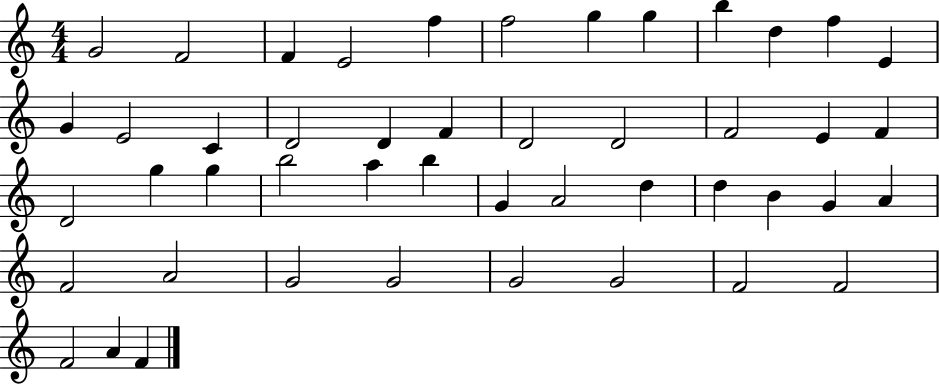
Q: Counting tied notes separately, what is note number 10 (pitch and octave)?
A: D5